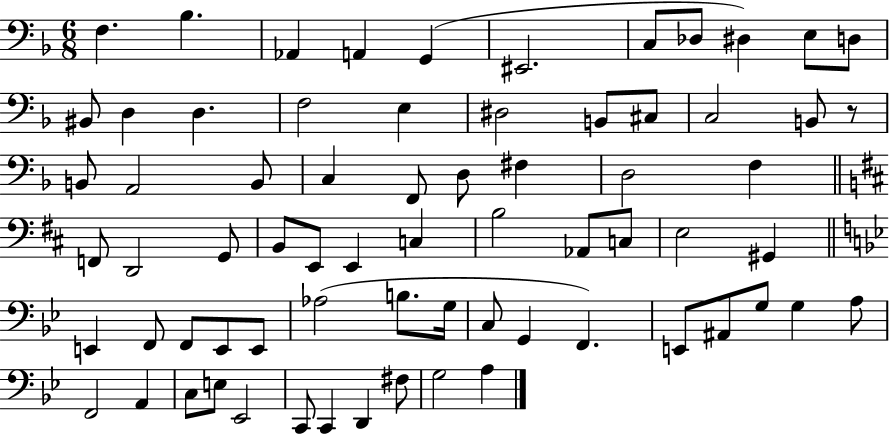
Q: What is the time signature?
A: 6/8